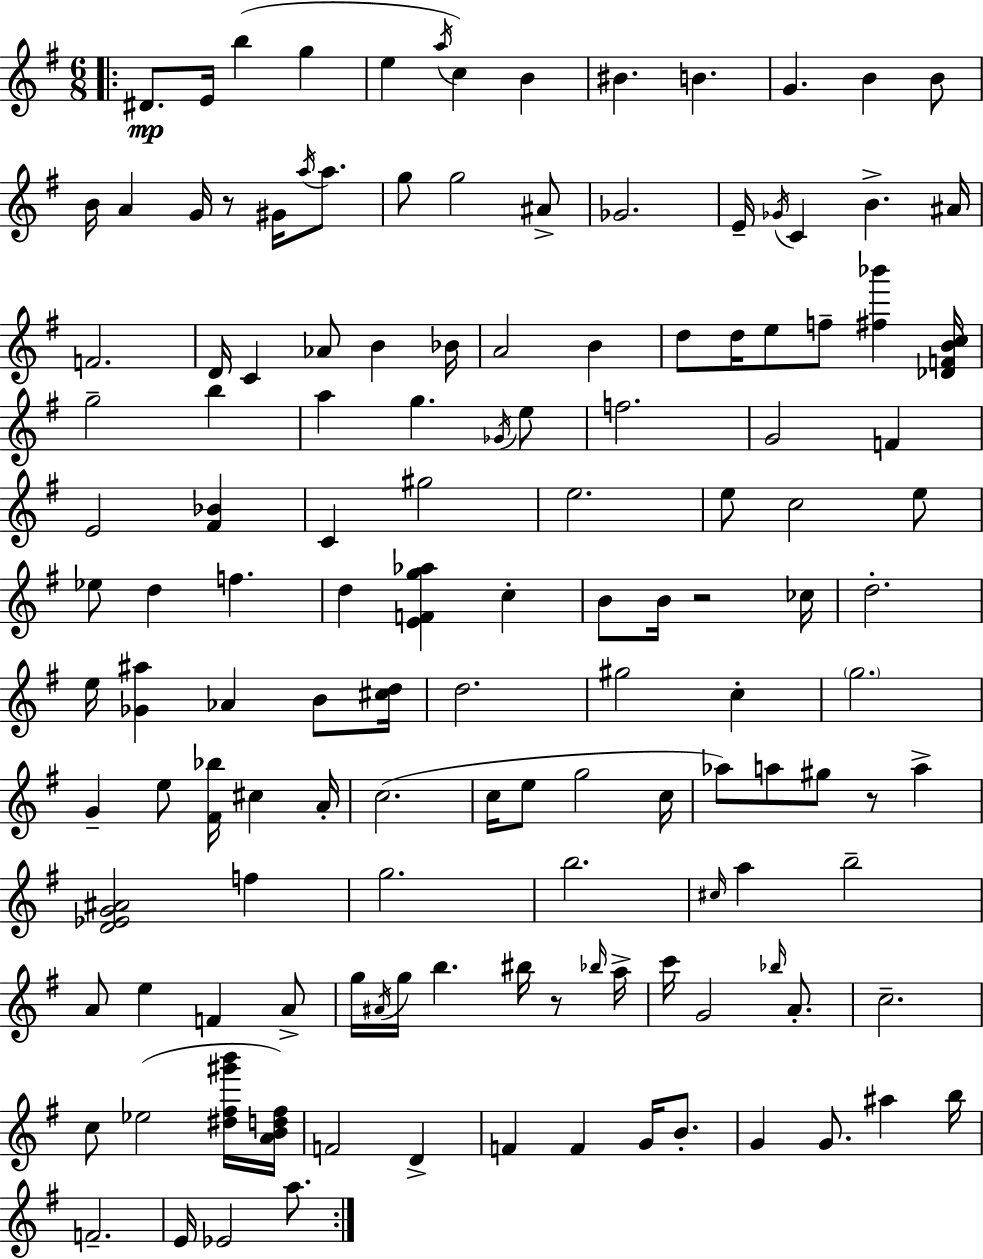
D#4/e. E4/s B5/q G5/q E5/q {A5/s} C5/q B4/q B#4/q. B4/q. G4/q. B4/q B4/e B4/s A4/q G4/s R/e G#4/s {A5/s} A5/e. G5/e G5/h A#4/e Gb4/h. E4/s {Gb4/s} C4/q B4/q. A#4/s F4/h. D4/s C4/q Ab4/e B4/q Bb4/s A4/h B4/q D5/e D5/s E5/e F5/e [F#5,Bb6]/q [Db4,F4,B4,C5]/s G5/h B5/q A5/q G5/q. {Gb4/s} E5/e F5/h. G4/h F4/q E4/h [F#4,Bb4]/q C4/q G#5/h E5/h. E5/e C5/h E5/e Eb5/e D5/q F5/q. D5/q [E4,F4,G5,Ab5]/q C5/q B4/e B4/s R/h Cb5/s D5/h. E5/s [Gb4,A#5]/q Ab4/q B4/e [C#5,D5]/s D5/h. G#5/h C5/q G5/h. G4/q E5/e [F#4,Bb5]/s C#5/q A4/s C5/h. C5/s E5/e G5/h C5/s Ab5/e A5/e G#5/e R/e A5/q [D4,Eb4,G4,A#4]/h F5/q G5/h. B5/h. {C#5/s} A5/q B5/h A4/e E5/q F4/q A4/e G5/s {A#4/s} G5/s B5/q. B#5/s R/e {Bb5/s} A5/s C6/s G4/h {Bb5/s} A4/e. C5/h. C5/e Eb5/h [D#5,F#5,G#6,B6]/s [A4,B4,D5,F#5]/s F4/h D4/q F4/q F4/q G4/s B4/e. G4/q G4/e. A#5/q B5/s F4/h. E4/s Eb4/h A5/e.